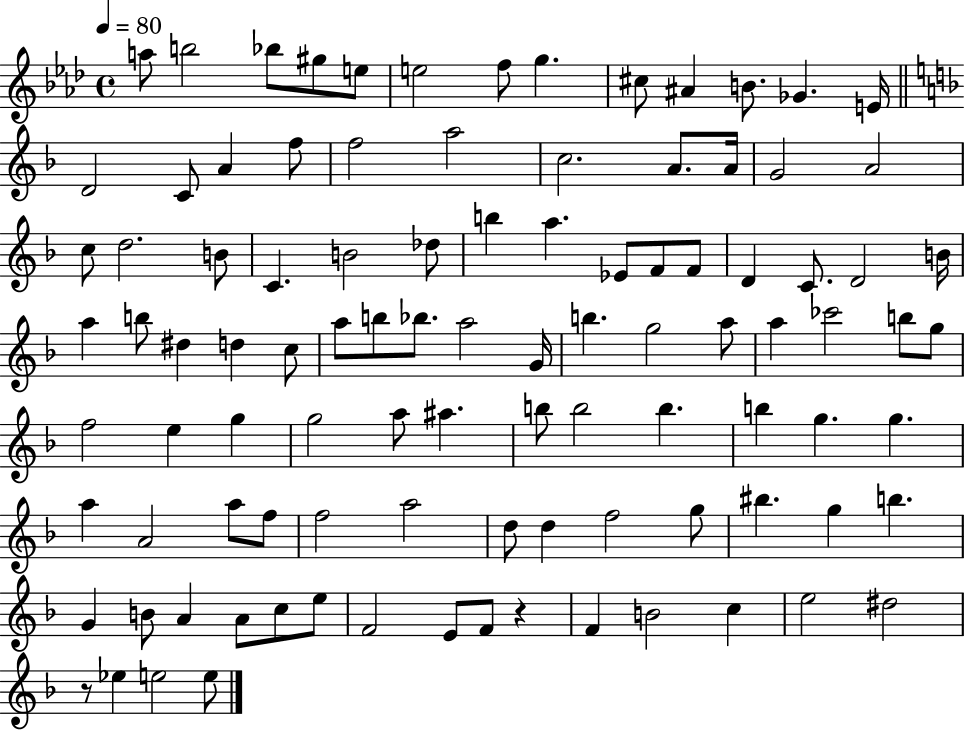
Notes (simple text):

A5/e B5/h Bb5/e G#5/e E5/e E5/h F5/e G5/q. C#5/e A#4/q B4/e. Gb4/q. E4/s D4/h C4/e A4/q F5/e F5/h A5/h C5/h. A4/e. A4/s G4/h A4/h C5/e D5/h. B4/e C4/q. B4/h Db5/e B5/q A5/q. Eb4/e F4/e F4/e D4/q C4/e. D4/h B4/s A5/q B5/e D#5/q D5/q C5/e A5/e B5/e Bb5/e. A5/h G4/s B5/q. G5/h A5/e A5/q Cb6/h B5/e G5/e F5/h E5/q G5/q G5/h A5/e A#5/q. B5/e B5/h B5/q. B5/q G5/q. G5/q. A5/q A4/h A5/e F5/e F5/h A5/h D5/e D5/q F5/h G5/e B#5/q. G5/q B5/q. G4/q B4/e A4/q A4/e C5/e E5/e F4/h E4/e F4/e R/q F4/q B4/h C5/q E5/h D#5/h R/e Eb5/q E5/h E5/e